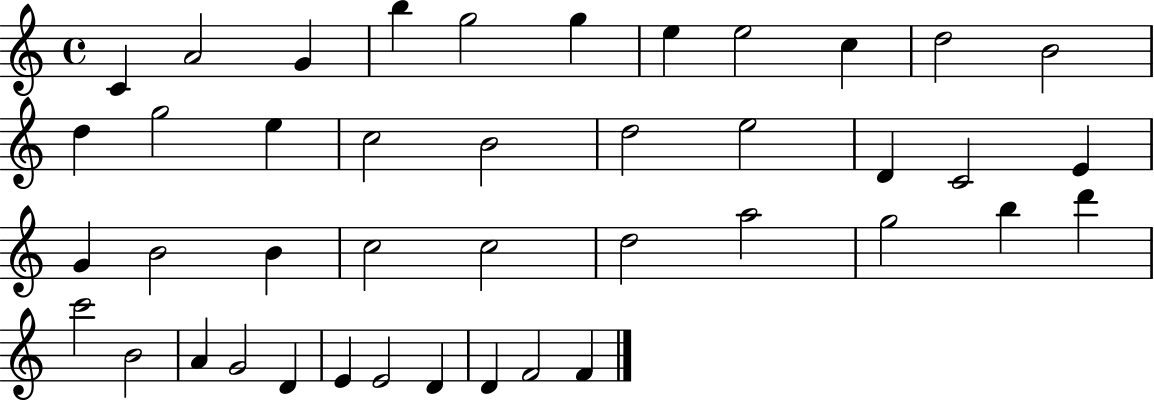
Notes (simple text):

C4/q A4/h G4/q B5/q G5/h G5/q E5/q E5/h C5/q D5/h B4/h D5/q G5/h E5/q C5/h B4/h D5/h E5/h D4/q C4/h E4/q G4/q B4/h B4/q C5/h C5/h D5/h A5/h G5/h B5/q D6/q C6/h B4/h A4/q G4/h D4/q E4/q E4/h D4/q D4/q F4/h F4/q